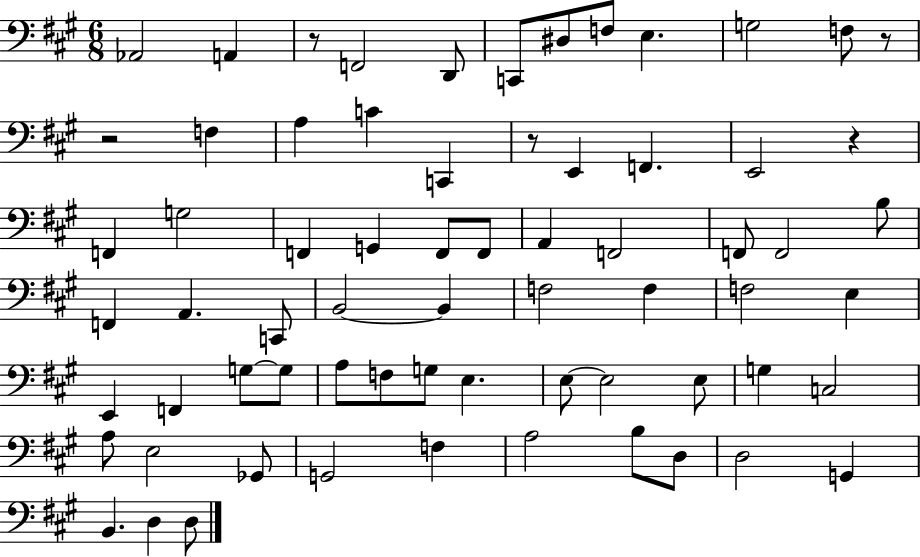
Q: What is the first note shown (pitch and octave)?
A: Ab2